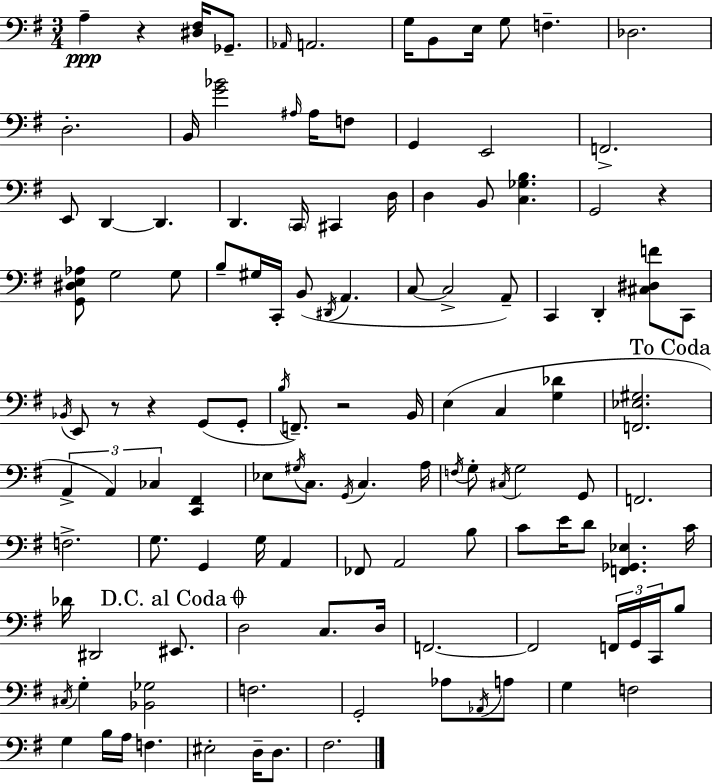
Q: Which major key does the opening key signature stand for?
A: G major